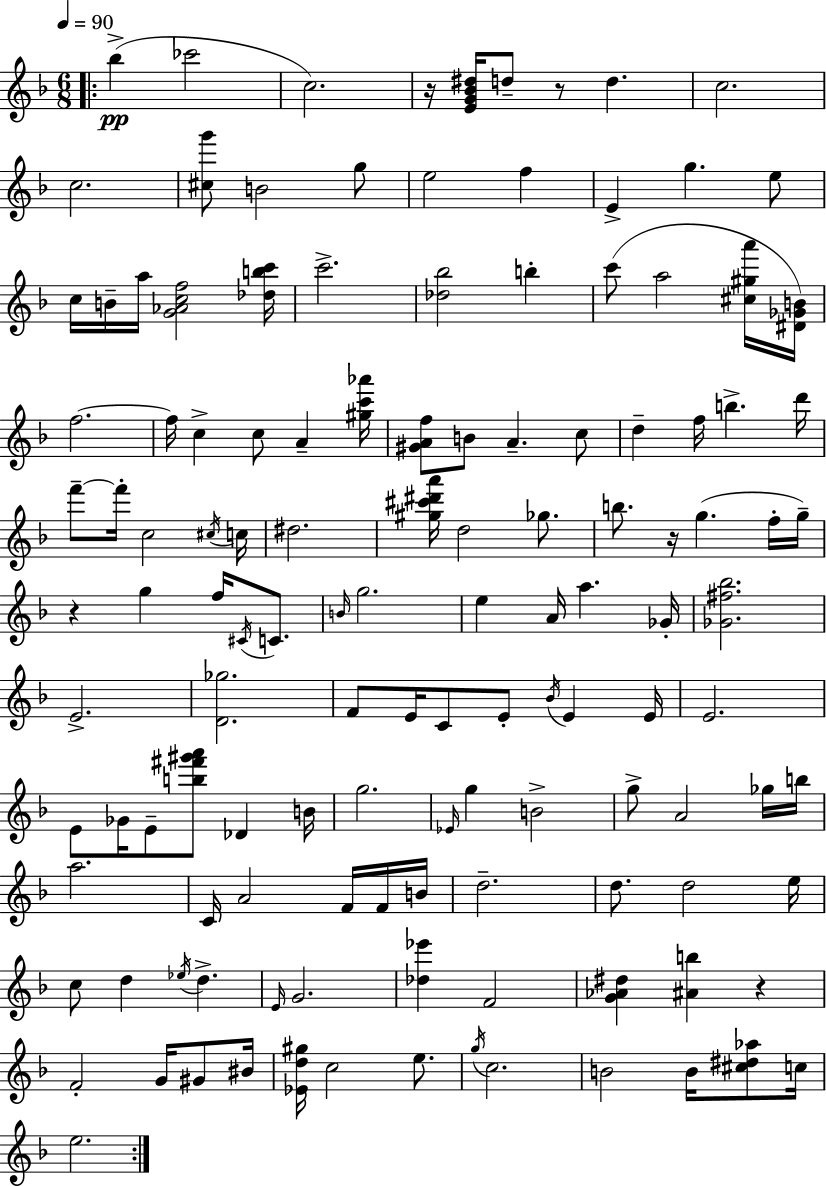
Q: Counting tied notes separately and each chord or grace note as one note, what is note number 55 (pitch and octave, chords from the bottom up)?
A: G5